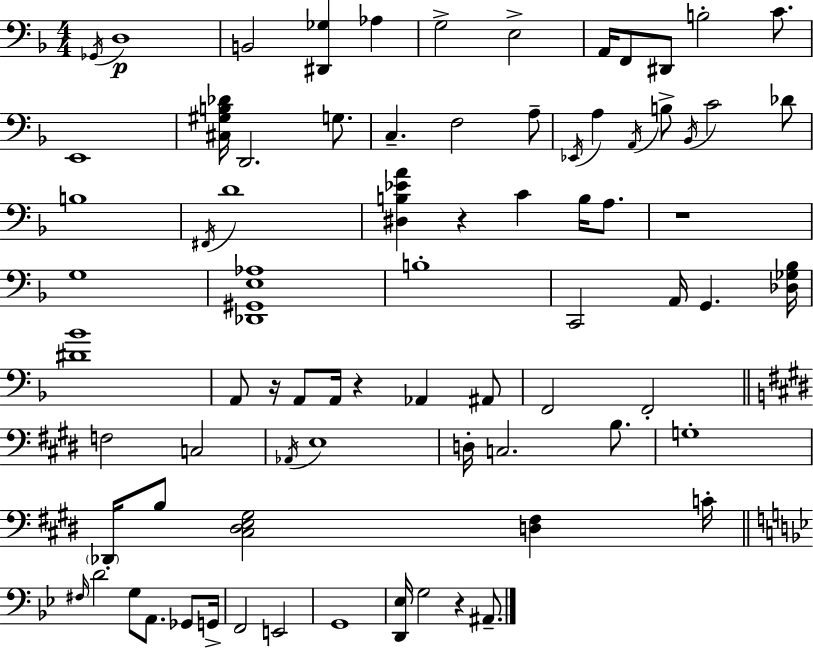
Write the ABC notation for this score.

X:1
T:
M:4/4
L:1/8
K:F clef=bass
{/_G,,/2} !p!D,8 | =B,,4 [^D,,_G,]2 _A,2 | !accent!G,4 !accent!E,4 | A,,/2 F,, ^D,, .=B,4 C3/2 |
E,,8 | [^C,^G,=B,_D]/2 =D,,6 =G,3/2 | !tenuto!C,3 F,4 !tenuto!A, | {/_E,,/2} A,2 {/A,,/2} !accent!=B, {/_B,,/2} C4 _D |
=B,8 | {/^F,,/2} D8 | [^D,=B,_EA]2 z2 C2 =B,/2 A,3/2 | z8 |
G,8 | [_D,,^G,,E,_A,]8 | .=B,8 | C,,4 A,,/2 G,,3 [_D,_G,B,]/2 |
[^DB]8 | A,, z/2 A,, A,,/2 z2 _A,,2 ^A,, | F,,4 .F,,4 ||
K:E clef=bass
=F,4 =C,4 | {/_A,,/2} E,8 | .=D,/2 =C,6 B,3/2 | .=G,8 |
._D,,/2 B, [C,^D,E,G,]4 [=D,F,]2 .=C/2 ||
K:Bb clef=bass
{^F,/2} D4 G, A,,3/2 _G,, !accent!=G,,/2 | F,,4 =E,,4 | G,,8 | [D,,E,]/2 G,4 z2 !tenuto!^A,,3/2 |]